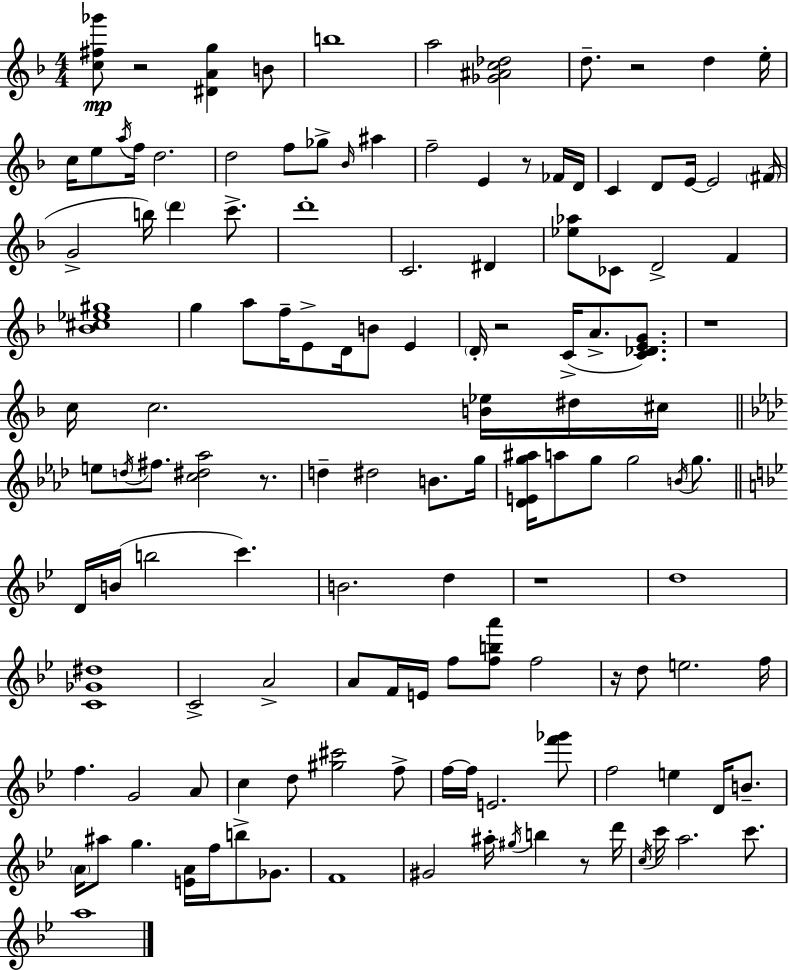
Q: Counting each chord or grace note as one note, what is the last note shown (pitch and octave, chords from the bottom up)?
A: A5